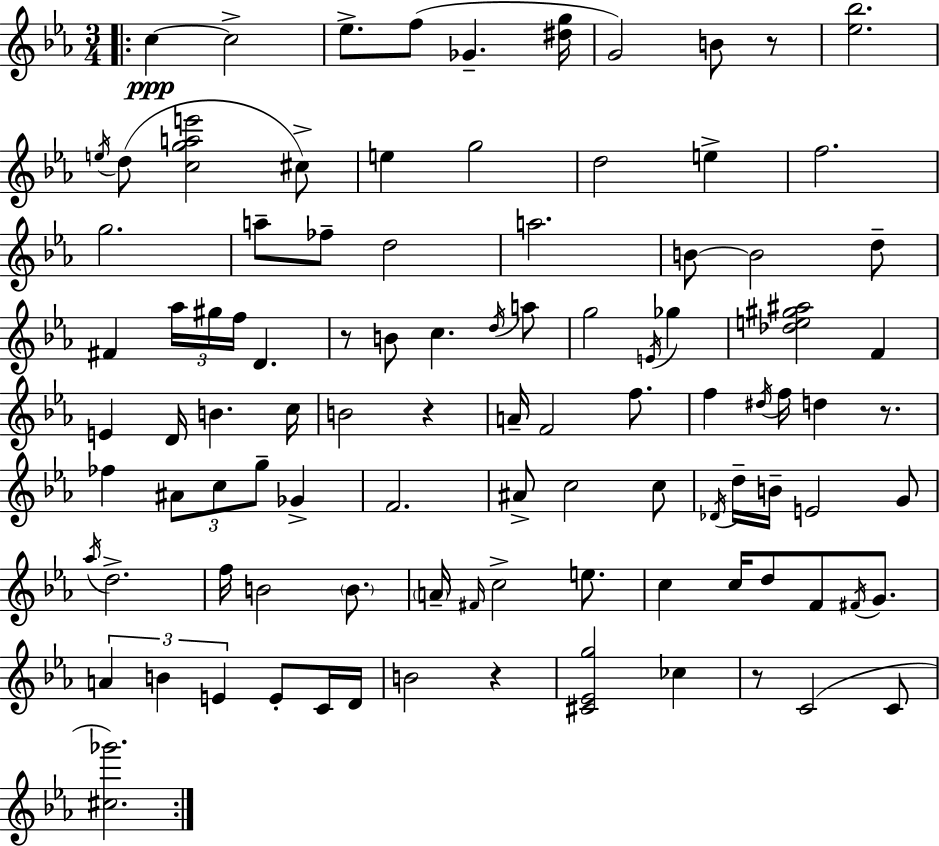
C5/q C5/h Eb5/e. F5/e Gb4/q. [D#5,G5]/s G4/h B4/e R/e [Eb5,Bb5]/h. {E5/s} D5/e [C5,G5,A5,E6]/h C#5/e E5/q G5/h D5/h E5/q F5/h. G5/h. A5/e Fb5/e D5/h A5/h. B4/e B4/h D5/e F#4/q 3(Ab5/s G#5/s F5/s) D4/q. R/e B4/e C5/q. {D5/s} A5/e G5/h {E4/s} Gb5/q [Db5,E5,G#5,A#5]/h F4/q E4/q D4/s B4/q. C5/s B4/h R/q A4/s F4/h F5/e. F5/q {D#5/s} F5/s D5/q R/e. Fb5/q 3(A#4/e C5/e G5/e) Gb4/q F4/h. A#4/e C5/h C5/e {Db4/s} D5/s B4/s E4/h G4/e {Ab5/s} D5/h. F5/s B4/h B4/e. A4/s {F#4/s} C5/h E5/e. C5/q C5/s D5/e F4/e {F#4/s} G4/e. 3(A4/q B4/q E4/q) E4/e C4/s D4/s B4/h R/q [C#4,Eb4,G5]/h Cb5/q R/e C4/h C4/e [C#5,Gb6]/h.